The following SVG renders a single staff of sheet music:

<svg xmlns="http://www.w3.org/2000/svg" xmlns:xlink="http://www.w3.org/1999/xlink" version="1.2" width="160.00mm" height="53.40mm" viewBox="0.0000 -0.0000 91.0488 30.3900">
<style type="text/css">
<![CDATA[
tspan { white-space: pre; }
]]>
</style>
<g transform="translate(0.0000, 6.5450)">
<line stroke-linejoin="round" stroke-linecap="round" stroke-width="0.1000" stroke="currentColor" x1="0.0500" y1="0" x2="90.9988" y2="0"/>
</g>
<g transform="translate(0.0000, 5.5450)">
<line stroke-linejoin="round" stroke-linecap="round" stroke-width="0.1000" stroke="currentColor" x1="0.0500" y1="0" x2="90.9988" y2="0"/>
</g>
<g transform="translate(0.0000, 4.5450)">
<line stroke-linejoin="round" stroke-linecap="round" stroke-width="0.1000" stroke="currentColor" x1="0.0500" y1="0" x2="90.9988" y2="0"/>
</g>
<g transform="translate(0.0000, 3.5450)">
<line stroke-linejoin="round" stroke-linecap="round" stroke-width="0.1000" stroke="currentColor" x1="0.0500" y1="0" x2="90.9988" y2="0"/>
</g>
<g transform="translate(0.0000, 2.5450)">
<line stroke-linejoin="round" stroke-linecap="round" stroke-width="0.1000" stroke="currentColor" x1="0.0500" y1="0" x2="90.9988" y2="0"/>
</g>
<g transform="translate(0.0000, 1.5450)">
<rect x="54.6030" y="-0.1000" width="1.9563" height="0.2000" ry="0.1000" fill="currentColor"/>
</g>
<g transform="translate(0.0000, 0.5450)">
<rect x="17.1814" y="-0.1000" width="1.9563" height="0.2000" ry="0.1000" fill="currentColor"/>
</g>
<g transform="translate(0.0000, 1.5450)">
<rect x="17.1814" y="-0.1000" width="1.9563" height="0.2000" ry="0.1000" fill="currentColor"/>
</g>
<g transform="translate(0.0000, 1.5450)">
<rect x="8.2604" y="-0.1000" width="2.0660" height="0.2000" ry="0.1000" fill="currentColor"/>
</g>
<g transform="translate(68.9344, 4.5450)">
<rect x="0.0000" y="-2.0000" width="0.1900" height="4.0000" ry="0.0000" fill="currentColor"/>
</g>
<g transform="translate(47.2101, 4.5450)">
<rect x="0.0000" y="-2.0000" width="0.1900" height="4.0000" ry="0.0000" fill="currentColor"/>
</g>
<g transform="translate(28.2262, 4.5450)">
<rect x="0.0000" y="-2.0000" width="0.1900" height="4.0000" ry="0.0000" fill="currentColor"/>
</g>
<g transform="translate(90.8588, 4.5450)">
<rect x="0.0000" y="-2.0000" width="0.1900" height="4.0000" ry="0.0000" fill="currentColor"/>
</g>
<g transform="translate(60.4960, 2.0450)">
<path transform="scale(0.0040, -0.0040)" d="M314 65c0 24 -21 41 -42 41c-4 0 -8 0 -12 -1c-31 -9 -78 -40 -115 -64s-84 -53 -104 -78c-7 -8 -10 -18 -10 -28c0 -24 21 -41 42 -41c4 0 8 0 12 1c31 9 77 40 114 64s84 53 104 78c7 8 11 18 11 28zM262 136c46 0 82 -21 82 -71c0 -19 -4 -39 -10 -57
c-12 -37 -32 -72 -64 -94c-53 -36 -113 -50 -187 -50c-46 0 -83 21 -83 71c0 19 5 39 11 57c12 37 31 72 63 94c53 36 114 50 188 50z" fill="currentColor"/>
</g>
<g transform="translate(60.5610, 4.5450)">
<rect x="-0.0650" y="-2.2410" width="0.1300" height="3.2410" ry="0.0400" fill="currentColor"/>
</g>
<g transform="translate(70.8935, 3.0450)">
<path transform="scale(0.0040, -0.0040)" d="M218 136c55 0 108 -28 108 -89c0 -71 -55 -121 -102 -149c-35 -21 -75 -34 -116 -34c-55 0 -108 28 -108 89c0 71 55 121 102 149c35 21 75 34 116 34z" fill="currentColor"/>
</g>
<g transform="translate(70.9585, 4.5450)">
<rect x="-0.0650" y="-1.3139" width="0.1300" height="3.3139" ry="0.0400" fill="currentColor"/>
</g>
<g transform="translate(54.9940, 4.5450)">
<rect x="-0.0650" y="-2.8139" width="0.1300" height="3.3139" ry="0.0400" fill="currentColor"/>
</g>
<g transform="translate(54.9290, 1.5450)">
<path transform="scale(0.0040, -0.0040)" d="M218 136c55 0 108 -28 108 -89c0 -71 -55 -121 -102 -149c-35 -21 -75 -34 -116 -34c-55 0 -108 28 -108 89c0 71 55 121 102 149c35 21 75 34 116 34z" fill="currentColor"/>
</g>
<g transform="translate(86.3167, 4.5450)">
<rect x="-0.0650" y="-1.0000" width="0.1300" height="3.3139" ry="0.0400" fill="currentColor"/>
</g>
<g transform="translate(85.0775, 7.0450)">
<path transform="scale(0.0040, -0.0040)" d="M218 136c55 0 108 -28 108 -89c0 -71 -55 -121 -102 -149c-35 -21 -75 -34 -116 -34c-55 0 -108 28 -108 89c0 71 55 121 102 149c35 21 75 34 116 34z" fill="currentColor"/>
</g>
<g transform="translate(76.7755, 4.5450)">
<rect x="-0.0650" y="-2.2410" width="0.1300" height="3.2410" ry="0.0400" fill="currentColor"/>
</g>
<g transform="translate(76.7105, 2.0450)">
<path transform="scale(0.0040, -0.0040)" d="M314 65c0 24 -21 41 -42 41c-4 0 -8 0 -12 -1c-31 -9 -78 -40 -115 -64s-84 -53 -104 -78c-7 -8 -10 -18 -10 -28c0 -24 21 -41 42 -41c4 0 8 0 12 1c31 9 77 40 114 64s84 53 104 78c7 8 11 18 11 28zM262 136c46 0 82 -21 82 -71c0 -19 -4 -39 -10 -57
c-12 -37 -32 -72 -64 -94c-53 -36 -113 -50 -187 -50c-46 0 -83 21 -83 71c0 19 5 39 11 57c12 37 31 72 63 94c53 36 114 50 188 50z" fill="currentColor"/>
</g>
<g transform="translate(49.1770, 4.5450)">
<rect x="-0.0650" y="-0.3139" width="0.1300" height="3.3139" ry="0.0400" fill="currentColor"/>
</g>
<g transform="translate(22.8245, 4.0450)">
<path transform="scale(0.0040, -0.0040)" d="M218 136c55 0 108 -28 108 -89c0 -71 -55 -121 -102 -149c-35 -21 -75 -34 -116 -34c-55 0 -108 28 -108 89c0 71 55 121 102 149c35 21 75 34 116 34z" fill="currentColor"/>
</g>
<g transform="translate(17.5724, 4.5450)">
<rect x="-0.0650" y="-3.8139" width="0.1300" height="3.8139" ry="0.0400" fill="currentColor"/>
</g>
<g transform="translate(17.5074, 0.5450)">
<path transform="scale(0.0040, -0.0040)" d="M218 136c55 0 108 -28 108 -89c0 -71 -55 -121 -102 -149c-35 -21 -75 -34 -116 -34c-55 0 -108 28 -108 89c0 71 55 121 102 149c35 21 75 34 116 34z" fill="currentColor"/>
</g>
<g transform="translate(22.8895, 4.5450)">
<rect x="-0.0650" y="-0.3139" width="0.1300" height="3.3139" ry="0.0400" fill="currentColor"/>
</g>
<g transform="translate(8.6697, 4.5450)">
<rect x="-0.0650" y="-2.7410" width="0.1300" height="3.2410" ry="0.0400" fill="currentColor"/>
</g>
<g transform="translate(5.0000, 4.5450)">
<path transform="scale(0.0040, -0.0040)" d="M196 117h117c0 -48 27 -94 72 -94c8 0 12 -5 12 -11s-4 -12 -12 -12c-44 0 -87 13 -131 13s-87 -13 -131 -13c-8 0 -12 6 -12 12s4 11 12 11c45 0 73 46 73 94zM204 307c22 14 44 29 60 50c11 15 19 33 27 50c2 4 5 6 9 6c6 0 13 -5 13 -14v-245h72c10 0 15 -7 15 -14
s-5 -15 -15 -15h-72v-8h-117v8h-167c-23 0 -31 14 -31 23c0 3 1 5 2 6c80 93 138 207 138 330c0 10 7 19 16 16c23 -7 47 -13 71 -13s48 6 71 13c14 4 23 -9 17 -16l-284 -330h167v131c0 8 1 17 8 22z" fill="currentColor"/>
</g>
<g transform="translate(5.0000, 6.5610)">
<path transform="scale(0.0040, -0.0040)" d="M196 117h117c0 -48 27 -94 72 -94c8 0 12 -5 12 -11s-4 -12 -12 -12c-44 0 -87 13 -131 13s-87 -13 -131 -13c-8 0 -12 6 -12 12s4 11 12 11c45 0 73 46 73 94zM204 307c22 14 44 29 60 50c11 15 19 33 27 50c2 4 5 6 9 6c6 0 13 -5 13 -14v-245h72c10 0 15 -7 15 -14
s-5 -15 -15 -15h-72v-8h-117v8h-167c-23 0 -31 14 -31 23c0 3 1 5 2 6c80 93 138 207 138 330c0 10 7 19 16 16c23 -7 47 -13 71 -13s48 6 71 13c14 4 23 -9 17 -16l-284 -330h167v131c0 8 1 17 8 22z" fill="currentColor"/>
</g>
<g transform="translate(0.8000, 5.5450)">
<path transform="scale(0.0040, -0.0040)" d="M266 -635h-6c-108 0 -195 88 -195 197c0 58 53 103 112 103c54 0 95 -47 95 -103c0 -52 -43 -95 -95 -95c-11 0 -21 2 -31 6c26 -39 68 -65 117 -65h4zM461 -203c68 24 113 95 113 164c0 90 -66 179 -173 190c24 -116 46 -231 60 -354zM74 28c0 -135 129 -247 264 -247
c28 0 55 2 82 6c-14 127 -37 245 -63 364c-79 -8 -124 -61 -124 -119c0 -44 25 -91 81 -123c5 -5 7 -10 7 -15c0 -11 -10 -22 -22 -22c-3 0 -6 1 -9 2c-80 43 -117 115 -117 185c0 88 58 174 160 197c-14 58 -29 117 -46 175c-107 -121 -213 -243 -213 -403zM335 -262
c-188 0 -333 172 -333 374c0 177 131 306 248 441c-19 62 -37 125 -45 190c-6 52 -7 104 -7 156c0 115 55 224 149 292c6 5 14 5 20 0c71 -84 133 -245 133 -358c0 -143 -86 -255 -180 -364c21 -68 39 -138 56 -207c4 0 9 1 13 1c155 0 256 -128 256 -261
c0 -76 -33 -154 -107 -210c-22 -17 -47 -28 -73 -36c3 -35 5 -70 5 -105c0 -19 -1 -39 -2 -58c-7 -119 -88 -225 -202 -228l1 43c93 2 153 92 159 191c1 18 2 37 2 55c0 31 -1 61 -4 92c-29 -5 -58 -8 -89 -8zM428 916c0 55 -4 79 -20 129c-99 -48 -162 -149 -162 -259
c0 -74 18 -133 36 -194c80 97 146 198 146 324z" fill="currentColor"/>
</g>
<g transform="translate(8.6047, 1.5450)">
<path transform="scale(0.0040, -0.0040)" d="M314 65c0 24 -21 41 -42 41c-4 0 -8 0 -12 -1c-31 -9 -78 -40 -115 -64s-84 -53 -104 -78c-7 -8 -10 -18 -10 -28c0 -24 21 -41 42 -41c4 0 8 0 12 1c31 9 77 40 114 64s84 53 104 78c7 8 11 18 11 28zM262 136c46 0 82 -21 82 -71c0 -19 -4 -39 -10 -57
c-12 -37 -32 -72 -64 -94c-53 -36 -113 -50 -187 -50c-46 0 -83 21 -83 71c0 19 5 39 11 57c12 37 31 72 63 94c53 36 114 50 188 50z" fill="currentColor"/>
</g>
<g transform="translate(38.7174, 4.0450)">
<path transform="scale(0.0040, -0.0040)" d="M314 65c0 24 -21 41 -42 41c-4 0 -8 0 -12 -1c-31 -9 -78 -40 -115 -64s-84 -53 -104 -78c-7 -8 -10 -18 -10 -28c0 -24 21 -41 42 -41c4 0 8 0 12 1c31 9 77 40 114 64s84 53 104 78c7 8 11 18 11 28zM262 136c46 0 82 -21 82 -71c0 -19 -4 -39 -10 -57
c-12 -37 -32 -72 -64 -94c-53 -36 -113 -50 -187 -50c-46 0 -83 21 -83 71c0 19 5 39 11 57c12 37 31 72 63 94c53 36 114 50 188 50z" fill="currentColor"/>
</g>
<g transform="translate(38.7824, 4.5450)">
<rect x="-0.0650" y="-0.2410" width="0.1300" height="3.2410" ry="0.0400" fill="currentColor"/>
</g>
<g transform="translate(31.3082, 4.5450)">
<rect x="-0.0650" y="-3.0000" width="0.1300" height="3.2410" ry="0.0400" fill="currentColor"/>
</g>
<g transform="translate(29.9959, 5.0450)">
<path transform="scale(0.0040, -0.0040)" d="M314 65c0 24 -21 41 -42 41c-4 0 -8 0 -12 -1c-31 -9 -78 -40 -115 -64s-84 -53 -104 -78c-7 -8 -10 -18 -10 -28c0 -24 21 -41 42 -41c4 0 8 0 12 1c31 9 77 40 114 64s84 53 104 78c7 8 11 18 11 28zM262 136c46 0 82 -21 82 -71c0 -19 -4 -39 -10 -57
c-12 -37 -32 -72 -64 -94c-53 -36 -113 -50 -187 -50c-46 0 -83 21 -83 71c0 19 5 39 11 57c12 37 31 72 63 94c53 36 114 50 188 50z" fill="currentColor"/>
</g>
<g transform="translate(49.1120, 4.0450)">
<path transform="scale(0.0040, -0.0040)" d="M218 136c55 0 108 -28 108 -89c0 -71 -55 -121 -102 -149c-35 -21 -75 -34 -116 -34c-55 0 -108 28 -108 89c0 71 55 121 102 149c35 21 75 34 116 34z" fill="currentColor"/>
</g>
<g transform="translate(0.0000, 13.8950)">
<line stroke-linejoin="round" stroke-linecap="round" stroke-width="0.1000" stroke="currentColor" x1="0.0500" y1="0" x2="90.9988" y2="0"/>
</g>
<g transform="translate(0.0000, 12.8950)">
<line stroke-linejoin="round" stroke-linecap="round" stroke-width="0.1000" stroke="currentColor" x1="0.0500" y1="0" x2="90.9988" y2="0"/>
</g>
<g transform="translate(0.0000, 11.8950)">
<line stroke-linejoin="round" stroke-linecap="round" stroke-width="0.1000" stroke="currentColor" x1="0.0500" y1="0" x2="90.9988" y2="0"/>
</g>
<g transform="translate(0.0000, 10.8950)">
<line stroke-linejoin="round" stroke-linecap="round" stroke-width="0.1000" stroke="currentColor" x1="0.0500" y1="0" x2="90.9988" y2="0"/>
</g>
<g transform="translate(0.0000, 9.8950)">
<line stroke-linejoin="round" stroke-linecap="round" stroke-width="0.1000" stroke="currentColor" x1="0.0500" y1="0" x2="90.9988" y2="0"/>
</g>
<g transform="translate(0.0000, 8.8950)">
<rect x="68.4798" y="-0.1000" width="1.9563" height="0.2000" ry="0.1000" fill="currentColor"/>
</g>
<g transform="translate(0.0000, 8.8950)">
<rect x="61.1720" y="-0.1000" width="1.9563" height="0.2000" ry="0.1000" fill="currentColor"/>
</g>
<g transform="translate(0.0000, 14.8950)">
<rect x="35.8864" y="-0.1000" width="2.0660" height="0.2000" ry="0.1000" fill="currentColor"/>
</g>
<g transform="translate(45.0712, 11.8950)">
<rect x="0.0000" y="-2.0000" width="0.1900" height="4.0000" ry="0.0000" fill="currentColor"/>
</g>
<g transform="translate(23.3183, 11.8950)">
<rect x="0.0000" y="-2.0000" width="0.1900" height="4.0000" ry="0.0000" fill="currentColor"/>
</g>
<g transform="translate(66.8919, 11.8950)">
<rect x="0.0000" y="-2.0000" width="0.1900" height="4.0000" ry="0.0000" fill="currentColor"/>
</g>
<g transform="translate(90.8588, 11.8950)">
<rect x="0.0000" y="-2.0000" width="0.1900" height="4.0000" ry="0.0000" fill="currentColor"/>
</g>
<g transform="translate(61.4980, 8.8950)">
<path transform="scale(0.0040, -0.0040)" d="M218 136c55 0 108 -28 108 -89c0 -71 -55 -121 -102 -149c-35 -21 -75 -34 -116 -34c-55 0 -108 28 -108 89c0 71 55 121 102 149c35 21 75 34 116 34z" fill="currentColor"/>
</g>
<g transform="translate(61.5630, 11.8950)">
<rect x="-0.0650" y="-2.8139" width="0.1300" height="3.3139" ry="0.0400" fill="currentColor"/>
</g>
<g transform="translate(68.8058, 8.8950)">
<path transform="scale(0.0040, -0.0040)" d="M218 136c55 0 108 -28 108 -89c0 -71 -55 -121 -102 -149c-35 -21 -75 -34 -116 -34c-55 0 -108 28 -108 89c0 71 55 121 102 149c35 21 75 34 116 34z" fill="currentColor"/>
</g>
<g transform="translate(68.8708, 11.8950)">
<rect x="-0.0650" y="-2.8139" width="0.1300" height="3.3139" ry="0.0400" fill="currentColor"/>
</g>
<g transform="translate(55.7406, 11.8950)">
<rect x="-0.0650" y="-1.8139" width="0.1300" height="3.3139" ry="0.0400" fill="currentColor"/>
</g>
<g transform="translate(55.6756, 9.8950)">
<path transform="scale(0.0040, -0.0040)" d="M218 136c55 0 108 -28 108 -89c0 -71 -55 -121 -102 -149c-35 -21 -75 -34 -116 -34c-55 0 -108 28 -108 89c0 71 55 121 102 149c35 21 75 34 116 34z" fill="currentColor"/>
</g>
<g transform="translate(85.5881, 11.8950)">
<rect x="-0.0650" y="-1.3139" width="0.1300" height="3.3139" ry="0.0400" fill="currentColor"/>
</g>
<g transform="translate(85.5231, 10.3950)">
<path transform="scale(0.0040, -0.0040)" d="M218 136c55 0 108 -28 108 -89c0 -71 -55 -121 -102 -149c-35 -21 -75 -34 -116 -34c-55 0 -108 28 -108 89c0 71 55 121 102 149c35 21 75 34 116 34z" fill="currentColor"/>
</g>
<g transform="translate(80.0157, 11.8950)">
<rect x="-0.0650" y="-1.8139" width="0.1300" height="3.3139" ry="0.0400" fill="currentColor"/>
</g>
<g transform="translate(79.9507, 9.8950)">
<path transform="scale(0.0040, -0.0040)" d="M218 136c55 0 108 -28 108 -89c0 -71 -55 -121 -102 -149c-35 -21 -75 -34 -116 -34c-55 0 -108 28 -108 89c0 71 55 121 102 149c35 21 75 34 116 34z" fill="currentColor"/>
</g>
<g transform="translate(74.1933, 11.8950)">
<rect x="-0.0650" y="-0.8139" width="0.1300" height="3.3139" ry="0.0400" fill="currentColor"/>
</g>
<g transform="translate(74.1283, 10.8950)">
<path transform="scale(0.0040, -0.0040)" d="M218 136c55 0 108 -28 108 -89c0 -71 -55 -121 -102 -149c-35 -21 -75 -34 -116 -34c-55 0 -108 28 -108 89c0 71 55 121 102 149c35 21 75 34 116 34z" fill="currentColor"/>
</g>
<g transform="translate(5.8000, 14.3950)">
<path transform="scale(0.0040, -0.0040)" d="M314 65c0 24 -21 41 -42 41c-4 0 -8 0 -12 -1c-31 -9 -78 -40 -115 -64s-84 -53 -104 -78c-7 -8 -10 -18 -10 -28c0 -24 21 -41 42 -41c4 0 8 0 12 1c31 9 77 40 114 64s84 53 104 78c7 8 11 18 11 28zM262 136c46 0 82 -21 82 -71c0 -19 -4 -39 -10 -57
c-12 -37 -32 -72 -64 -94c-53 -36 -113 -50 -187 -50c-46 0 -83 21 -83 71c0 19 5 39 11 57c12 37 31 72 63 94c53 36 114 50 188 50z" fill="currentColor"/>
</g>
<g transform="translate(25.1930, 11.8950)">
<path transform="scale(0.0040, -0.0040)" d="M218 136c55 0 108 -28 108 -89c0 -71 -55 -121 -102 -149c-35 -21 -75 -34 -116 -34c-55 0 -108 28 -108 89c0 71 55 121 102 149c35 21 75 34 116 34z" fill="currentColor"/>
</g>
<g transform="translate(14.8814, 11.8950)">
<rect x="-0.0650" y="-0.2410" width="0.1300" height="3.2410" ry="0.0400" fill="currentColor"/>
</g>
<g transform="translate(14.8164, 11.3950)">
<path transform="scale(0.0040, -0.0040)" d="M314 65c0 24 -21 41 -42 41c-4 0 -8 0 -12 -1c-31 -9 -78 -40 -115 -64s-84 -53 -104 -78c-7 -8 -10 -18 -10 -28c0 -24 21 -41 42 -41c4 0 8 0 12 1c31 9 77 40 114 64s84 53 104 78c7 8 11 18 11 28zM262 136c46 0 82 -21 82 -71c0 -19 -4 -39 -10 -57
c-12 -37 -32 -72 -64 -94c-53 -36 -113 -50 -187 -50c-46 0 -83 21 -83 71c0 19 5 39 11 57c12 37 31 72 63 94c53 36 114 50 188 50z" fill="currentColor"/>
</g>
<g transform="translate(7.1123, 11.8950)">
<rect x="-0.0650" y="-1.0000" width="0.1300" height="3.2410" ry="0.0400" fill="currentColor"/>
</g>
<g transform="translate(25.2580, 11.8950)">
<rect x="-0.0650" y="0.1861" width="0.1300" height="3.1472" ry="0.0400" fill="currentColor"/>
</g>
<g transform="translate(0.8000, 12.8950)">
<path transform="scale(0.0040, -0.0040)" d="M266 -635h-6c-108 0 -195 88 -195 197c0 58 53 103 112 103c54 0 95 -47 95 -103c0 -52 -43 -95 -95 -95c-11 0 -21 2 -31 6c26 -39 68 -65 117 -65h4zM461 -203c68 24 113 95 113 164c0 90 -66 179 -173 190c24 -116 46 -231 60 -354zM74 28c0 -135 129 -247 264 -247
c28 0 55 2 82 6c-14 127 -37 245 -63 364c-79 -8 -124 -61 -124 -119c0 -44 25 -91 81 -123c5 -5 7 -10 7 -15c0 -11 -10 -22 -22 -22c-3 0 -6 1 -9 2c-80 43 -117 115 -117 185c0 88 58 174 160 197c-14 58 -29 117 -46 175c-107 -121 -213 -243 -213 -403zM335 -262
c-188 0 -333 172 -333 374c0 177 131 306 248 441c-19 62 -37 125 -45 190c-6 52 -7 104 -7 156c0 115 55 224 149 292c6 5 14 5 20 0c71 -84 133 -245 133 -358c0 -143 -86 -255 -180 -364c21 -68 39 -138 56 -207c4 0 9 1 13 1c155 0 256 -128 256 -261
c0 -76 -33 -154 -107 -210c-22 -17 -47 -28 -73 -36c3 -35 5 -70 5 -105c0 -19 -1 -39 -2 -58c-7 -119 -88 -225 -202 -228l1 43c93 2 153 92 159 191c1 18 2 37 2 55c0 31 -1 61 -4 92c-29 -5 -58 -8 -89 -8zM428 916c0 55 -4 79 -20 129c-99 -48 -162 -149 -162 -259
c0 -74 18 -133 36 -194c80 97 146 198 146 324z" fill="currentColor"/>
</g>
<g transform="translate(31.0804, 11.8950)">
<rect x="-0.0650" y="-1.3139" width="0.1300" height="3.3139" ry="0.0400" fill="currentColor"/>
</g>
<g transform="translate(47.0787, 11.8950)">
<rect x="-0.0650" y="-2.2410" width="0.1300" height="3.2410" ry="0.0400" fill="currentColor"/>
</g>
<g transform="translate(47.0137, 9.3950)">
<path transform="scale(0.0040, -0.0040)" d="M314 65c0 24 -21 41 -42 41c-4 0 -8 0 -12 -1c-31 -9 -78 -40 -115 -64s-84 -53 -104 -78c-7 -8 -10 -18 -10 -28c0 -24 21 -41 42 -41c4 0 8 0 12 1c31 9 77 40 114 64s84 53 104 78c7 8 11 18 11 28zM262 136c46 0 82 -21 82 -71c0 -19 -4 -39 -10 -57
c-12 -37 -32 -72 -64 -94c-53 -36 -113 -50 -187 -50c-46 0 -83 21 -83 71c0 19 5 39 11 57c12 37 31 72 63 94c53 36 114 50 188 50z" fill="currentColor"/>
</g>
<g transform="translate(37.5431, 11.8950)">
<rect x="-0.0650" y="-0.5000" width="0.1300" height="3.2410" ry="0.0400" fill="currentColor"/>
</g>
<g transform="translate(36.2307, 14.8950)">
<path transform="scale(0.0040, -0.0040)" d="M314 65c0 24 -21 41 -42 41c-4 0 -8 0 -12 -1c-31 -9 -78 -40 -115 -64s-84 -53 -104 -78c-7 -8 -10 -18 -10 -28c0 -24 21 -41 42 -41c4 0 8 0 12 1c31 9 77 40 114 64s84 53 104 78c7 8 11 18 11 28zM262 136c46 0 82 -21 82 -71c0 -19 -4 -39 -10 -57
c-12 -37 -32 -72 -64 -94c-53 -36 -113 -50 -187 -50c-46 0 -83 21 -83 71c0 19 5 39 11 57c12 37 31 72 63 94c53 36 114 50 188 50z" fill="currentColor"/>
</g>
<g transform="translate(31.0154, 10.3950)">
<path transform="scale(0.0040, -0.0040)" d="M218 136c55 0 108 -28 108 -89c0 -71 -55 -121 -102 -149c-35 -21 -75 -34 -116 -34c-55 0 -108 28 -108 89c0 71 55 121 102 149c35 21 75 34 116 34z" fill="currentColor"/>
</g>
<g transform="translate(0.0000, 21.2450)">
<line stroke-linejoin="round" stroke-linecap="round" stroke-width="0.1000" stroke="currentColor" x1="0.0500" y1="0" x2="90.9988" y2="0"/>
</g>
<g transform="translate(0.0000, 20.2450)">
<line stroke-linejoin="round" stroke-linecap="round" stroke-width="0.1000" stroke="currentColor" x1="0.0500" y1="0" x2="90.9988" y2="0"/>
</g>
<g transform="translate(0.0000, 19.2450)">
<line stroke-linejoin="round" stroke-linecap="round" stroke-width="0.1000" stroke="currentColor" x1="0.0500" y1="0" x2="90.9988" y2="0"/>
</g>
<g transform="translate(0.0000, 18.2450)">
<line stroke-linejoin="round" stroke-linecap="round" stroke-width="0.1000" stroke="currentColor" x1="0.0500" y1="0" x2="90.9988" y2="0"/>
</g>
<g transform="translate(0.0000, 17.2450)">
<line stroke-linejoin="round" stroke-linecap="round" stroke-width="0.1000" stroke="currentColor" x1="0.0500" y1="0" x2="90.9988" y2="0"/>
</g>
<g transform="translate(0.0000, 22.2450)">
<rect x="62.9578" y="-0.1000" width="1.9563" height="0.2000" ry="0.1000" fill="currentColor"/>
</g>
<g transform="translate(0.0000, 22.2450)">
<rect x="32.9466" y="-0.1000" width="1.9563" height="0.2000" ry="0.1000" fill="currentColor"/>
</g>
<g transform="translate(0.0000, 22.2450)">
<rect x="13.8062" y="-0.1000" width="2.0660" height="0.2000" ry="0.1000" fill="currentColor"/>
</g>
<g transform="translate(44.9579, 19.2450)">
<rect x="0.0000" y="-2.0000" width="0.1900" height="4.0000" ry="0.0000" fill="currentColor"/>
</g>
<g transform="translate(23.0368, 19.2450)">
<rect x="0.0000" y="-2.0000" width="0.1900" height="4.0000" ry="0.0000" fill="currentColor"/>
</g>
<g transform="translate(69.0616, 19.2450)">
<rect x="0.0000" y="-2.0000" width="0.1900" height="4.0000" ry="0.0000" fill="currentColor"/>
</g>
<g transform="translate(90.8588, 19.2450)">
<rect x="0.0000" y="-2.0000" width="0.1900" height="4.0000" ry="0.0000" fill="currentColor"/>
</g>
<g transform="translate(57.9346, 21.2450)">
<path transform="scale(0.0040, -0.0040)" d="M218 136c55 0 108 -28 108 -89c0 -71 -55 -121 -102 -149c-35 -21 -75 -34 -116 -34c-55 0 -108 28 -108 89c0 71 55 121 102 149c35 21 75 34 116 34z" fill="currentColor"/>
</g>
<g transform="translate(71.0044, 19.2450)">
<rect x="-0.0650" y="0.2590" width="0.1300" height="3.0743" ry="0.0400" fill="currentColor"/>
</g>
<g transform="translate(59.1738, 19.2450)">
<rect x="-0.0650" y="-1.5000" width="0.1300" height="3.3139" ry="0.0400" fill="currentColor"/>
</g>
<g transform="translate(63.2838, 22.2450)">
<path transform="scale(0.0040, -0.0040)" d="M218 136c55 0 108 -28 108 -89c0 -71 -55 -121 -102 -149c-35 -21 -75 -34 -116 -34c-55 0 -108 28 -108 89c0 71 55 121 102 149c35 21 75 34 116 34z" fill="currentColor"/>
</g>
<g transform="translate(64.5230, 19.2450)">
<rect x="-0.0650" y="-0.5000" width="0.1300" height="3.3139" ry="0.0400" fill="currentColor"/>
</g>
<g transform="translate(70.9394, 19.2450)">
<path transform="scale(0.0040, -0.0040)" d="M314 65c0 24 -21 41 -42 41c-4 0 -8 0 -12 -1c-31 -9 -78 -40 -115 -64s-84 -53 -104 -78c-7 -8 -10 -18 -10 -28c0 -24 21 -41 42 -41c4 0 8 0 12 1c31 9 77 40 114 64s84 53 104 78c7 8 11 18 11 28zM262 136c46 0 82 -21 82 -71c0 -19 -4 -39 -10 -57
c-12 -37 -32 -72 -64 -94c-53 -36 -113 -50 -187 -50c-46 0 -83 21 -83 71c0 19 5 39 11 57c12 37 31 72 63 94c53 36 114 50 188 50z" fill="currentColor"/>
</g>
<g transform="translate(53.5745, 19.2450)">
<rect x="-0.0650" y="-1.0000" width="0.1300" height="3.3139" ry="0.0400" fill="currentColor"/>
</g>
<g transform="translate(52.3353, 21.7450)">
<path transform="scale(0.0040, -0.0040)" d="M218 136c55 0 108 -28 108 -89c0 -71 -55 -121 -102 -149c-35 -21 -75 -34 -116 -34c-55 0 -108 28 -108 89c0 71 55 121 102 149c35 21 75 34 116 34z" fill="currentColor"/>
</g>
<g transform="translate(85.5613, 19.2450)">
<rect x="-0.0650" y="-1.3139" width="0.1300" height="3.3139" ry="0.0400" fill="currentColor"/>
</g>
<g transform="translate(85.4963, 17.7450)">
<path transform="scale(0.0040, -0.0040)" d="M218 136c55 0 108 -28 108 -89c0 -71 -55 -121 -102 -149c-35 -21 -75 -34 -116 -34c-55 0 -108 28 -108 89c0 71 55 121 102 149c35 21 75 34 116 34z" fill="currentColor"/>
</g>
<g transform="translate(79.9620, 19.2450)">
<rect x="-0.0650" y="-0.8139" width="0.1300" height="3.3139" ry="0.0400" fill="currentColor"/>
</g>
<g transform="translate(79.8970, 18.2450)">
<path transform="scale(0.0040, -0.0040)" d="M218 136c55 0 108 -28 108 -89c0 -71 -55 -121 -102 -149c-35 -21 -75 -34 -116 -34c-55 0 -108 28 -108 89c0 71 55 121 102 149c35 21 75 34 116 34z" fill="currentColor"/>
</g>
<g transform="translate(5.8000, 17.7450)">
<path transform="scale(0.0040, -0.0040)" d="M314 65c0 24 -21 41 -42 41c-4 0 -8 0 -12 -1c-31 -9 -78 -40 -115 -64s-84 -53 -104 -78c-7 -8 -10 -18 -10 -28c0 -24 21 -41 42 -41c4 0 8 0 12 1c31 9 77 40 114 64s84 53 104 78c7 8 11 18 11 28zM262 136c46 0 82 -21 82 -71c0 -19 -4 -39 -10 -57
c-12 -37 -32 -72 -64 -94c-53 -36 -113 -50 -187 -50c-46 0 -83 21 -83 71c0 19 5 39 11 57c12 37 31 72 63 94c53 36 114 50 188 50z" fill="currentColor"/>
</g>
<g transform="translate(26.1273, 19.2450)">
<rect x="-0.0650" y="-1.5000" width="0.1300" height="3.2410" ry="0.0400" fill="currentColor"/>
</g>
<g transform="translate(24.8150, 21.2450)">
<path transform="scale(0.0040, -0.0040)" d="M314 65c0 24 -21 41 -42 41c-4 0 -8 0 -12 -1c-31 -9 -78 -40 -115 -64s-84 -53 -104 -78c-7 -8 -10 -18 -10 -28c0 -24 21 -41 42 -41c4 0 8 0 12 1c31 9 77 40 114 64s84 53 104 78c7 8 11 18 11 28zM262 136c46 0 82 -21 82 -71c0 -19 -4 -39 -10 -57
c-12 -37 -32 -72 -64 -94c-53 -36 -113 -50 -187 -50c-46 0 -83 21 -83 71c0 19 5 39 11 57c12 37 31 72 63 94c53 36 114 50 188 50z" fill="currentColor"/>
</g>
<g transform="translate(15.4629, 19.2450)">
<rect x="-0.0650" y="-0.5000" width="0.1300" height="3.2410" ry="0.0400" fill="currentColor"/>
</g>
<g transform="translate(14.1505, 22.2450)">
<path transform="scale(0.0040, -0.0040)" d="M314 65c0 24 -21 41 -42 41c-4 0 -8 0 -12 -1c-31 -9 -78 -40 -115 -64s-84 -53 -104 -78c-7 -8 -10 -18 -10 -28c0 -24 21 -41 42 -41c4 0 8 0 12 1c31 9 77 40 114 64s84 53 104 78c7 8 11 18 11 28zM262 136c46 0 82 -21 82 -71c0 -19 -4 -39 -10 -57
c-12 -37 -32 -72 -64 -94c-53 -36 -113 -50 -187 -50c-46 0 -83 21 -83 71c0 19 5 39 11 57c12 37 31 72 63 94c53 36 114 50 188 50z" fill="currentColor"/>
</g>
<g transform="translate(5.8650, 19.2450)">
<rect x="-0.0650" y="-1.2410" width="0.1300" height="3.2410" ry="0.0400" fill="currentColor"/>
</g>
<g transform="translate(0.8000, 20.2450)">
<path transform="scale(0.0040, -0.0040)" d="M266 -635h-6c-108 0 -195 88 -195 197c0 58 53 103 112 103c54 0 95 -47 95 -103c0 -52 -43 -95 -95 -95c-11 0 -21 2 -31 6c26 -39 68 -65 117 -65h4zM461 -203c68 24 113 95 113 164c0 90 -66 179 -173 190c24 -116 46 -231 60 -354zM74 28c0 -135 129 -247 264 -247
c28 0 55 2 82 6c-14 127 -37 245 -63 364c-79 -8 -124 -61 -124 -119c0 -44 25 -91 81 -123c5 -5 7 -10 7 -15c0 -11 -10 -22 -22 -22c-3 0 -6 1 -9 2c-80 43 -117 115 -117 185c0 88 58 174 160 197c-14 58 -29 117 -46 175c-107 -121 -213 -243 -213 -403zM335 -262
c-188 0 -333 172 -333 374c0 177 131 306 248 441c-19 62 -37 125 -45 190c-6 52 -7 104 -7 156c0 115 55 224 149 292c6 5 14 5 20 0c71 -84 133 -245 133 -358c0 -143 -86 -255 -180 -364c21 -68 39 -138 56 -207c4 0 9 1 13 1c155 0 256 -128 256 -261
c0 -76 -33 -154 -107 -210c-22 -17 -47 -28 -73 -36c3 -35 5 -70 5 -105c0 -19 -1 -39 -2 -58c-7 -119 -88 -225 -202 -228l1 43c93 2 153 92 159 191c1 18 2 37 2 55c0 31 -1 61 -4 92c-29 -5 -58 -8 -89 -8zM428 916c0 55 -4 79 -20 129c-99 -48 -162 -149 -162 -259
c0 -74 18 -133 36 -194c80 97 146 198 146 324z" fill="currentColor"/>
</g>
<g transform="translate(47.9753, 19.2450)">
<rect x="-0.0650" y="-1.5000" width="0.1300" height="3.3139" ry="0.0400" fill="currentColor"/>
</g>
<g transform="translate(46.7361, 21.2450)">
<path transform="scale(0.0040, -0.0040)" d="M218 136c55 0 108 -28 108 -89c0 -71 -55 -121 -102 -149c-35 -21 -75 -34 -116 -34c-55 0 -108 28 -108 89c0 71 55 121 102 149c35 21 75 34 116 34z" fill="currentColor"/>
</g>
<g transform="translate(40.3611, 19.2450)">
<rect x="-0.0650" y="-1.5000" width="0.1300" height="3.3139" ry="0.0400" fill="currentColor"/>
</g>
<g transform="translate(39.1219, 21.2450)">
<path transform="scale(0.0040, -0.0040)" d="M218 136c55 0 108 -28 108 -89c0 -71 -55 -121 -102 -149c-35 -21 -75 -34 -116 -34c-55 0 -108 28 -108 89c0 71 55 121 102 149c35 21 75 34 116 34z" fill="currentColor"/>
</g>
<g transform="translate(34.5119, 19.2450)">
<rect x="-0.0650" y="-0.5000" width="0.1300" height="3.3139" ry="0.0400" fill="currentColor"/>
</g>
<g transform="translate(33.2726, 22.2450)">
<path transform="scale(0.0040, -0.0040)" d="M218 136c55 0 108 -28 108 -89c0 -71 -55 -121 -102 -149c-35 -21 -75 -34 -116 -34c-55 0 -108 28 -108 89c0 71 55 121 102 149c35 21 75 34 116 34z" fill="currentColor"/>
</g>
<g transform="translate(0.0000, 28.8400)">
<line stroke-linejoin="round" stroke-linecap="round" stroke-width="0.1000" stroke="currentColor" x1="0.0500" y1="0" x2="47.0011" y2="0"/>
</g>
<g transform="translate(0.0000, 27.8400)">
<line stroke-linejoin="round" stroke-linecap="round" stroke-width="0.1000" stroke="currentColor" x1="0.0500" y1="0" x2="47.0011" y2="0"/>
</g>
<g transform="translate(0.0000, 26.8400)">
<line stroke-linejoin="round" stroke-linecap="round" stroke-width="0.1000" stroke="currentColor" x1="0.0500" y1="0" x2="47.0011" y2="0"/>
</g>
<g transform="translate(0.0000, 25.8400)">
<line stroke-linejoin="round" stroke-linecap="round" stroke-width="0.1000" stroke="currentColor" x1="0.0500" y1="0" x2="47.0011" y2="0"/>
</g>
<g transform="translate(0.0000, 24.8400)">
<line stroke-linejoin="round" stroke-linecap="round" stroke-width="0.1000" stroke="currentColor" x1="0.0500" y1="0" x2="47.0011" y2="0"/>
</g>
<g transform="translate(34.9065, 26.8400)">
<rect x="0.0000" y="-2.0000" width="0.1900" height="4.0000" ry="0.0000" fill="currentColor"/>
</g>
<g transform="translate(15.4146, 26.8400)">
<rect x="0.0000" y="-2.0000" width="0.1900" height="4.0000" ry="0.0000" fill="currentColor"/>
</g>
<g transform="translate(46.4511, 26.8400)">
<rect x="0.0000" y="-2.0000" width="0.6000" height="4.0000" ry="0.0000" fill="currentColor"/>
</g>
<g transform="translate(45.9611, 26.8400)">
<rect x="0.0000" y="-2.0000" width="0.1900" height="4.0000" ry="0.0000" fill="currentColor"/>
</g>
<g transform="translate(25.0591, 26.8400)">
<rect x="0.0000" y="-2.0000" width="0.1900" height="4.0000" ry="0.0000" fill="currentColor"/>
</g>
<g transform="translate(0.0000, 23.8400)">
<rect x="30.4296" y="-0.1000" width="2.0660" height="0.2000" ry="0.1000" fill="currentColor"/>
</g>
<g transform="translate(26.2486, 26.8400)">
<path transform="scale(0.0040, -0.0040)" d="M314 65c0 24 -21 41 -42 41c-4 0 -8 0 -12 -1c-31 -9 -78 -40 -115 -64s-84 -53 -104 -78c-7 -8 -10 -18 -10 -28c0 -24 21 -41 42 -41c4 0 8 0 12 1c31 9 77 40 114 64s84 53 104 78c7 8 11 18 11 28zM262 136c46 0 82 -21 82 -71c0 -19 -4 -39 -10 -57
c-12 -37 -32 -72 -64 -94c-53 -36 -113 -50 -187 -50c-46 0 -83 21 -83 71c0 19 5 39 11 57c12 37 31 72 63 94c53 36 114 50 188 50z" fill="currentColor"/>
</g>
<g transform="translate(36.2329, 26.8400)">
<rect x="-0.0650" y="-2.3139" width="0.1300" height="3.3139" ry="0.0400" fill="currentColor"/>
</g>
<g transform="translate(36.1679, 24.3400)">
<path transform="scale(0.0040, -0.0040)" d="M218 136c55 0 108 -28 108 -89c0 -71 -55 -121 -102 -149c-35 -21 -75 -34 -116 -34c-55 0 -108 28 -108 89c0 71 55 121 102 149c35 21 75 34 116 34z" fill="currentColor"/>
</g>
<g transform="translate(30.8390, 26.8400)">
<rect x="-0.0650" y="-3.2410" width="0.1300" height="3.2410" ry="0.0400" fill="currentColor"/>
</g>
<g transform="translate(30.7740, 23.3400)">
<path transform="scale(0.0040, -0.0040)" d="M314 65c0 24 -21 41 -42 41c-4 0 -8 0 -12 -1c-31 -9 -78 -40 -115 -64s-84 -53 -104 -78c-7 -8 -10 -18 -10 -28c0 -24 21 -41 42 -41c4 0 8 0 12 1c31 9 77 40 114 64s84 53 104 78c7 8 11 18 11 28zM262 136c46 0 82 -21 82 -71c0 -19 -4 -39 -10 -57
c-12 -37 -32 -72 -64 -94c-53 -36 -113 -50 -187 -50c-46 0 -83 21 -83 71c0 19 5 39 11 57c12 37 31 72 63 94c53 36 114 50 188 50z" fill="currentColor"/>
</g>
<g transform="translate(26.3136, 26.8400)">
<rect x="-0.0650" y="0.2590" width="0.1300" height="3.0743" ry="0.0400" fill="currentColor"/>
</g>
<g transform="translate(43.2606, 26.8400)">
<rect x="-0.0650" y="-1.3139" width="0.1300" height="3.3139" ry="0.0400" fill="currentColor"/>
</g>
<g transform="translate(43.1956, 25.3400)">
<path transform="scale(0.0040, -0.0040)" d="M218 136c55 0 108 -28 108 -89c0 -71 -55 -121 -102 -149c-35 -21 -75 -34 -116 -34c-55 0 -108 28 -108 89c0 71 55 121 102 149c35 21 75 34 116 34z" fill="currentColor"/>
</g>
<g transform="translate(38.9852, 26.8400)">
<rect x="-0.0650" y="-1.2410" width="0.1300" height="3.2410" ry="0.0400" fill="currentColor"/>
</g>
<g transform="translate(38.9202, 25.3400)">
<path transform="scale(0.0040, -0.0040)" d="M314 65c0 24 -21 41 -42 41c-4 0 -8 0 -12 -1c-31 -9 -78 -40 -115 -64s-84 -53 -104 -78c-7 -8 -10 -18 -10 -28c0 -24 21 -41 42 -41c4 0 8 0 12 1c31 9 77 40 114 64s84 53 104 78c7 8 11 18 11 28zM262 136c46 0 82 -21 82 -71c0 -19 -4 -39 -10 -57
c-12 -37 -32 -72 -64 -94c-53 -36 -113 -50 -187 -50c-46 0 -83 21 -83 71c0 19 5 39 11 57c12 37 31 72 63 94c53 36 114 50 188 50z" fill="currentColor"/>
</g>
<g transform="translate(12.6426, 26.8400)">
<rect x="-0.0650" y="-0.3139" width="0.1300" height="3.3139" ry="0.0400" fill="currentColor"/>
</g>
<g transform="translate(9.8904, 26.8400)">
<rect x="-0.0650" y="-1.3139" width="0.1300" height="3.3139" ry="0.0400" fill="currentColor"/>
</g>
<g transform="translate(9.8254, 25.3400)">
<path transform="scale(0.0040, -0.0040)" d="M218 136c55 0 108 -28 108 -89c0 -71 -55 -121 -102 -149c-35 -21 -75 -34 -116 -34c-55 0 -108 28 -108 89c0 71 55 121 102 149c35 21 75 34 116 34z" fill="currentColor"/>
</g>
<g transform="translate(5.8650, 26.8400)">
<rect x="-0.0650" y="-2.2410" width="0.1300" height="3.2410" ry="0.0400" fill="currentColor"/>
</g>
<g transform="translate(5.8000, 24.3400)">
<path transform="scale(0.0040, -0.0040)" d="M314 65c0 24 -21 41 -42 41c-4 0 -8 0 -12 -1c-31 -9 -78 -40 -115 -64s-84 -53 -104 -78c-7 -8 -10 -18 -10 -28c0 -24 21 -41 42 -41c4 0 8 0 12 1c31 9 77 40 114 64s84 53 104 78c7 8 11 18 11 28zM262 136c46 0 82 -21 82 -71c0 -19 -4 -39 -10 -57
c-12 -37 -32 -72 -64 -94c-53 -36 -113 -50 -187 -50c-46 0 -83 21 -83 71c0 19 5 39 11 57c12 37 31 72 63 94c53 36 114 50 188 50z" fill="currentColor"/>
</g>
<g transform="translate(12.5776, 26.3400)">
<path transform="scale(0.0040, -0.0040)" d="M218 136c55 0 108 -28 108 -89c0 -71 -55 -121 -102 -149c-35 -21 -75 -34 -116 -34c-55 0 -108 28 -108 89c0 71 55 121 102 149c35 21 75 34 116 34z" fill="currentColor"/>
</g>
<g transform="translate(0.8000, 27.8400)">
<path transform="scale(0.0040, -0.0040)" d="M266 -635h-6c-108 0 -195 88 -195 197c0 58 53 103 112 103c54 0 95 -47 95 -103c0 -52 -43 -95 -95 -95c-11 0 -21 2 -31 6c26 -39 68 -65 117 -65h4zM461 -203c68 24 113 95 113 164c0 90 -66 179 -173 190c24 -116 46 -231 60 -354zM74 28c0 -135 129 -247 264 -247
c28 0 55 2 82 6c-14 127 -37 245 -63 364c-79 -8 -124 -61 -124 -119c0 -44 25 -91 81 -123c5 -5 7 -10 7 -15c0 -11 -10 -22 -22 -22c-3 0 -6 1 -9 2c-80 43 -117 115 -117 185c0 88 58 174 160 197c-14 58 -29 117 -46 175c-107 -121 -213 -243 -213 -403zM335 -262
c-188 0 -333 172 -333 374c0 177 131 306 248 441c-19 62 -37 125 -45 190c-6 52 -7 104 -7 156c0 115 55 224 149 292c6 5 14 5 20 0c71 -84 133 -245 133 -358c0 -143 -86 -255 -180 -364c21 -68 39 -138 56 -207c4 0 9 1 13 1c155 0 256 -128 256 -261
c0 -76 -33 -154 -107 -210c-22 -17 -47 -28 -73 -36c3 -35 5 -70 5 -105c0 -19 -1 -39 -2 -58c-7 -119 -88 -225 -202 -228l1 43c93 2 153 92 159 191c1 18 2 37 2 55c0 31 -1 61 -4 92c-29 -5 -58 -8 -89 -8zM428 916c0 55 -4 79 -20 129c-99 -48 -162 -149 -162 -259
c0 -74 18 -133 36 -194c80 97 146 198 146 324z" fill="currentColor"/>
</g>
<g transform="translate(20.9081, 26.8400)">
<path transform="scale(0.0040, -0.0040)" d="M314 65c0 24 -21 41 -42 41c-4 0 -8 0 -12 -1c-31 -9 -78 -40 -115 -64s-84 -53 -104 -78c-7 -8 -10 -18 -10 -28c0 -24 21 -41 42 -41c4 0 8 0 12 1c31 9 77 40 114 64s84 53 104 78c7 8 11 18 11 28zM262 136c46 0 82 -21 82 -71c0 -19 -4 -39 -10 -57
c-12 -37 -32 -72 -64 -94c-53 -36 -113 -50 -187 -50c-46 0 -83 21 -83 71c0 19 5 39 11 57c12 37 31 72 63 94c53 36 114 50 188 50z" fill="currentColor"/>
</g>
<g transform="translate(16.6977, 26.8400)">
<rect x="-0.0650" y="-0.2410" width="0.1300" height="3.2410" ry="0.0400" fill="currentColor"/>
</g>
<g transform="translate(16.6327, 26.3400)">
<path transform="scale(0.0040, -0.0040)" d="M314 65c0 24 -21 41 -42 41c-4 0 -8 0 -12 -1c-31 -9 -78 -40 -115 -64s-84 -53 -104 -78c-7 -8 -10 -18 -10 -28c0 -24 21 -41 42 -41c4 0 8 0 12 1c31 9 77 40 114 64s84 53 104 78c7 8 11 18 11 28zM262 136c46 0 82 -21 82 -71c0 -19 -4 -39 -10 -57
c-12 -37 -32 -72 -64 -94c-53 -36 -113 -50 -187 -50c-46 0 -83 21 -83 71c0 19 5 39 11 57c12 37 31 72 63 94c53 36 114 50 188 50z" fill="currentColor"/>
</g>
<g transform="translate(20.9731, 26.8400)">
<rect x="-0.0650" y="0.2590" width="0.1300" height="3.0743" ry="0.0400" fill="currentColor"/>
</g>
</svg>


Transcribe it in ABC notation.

X:1
T:
M:4/4
L:1/8
K:C
a4 c'2 c2 | A4 c4 | c2 a2 g4 | e2 g4 D2 |
D4 c4 | B2 e2 C4 | g4 f2 a2 | a2 d2 f2 e2 |
e4 C4 | E4 C2 E2 | E2 D2 E2 C2 | B4 d2 e2 |
g4 e2 c2 | c4 B4 | B4 b4 | g2 e4 e2 |]